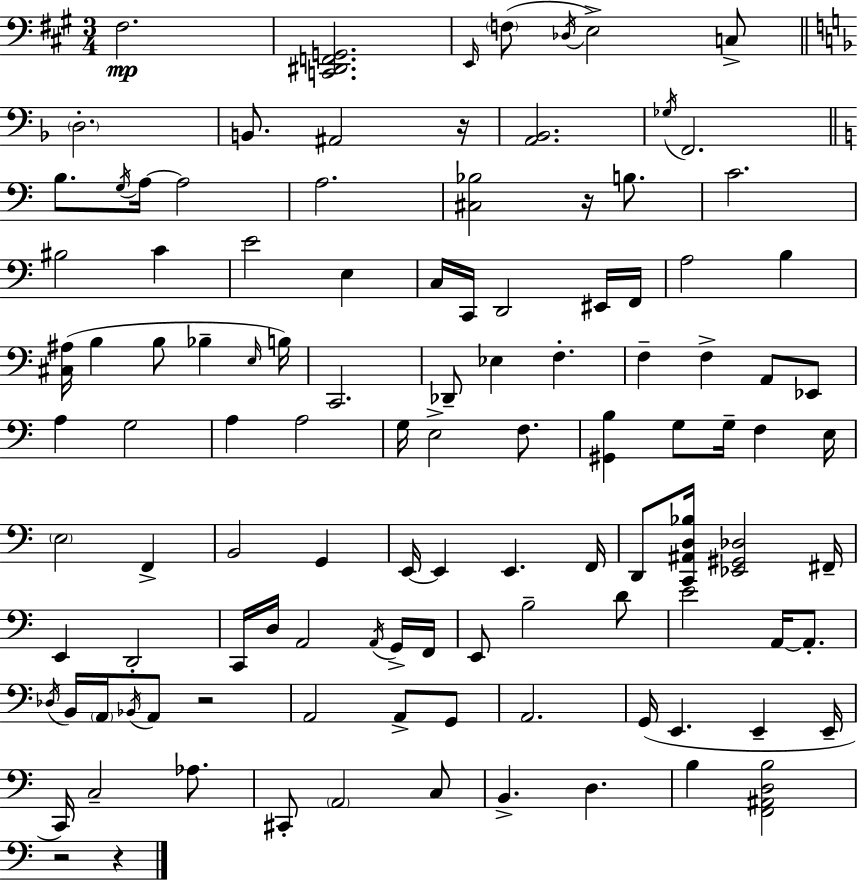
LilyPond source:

{
  \clef bass
  \numericTimeSignature
  \time 3/4
  \key a \major
  fis2.\mp | <c, dis, f, g,>2. | \grace { e,16 }( \parenthesize f8 \acciaccatura { des16 }) e2-> c8-> | \bar "||" \break \key f \major \parenthesize d2.-. | b,8. ais,2 r16 | <a, bes,>2. | \acciaccatura { ges16 } f,2. | \break \bar "||" \break \key c \major b8. \acciaccatura { g16 } a16~ a2 | a2. | <cis bes>2 r16 b8. | c'2. | \break bis2 c'4 | e'2 e4 | c16 c,16 d,2 eis,16 f,16 | a2 b4 | \break <cis ais>16( b4 b8 bes4-- \grace { e16 }) b16 | c,2. | des,8-- ees4 f4.-. | f4-- f4-> a,8 ees,8 | \break a4 g2 | a4 a2 | g16 e2-> f8. | <gis, b>4 g8 g16-- f4 e16 | \break \parenthesize e2 f,4-> | b,2 g,4 | e,16~ e,4 e,4. f,16 | d,8 <c, ais, d bes>16 <ees, gis, des>2 fis,16-- | \break e,4 d,2-. | c,16 d16 a,2 \acciaccatura { a,16 } g,16-> f,16 | e,8 b2-- d'8 | e'2 a,16~ a,8.-. | \break \acciaccatura { des16 } b,16 \parenthesize a,16 \acciaccatura { bes,16 } a,8 r2 | a,2 a,8-> g,8 | a,2. | g,16( e,4. e,4-- e,16-- | \break c,16) c2-- aes8. | cis,8-. \parenthesize a,2 c8 | b,4.-> d4. | b4 <f, ais, d b>2 | \break r2 r4 | \bar "|."
}